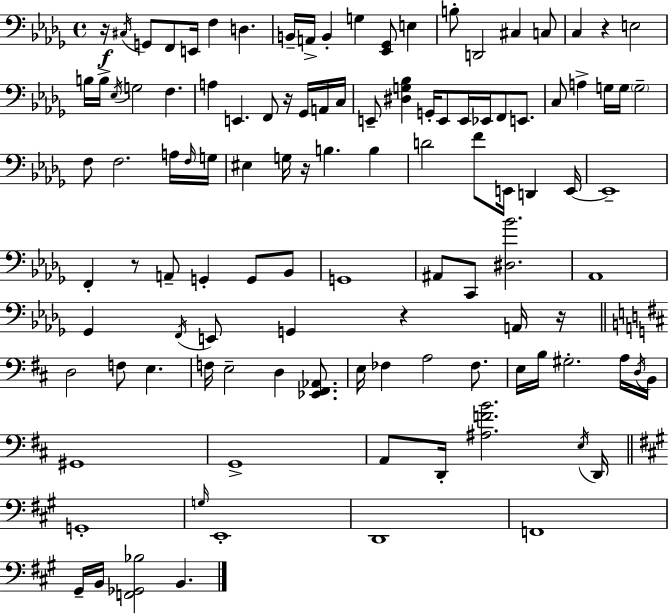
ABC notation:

X:1
T:
M:C
L:1/8
K:Bbm clef=bass
!f!z/2 {/^C,/2} =G,, F,, =E,,/2 F,2 =D,3 | !tenuto!=B,,/2 !accent!=A,,/2 .=B,,2 =G,2 [E,,_G,,] =E,2 | .=B, =D,,4 ^C,2 =C, | C,2 z2 =E,4 |
=B,/2 !accent!=B,/2 {/E,/2} =G,4 F,3 | =A,2 =E,,3 F,, z/2 G,,/2 =A,,/2 C,/2 | !tenuto!=E,, [^D,=G,B,]2 .=G,,/2 =E,, =E,,/2 _E,,/2 F,, =E,,3/2 | C, !accent!=A,2 =G,/2 =G,/2 !tenuto!=G,4 |
F, F,6 =A,/2 {F,/2} =G,/2 | ^E,2 =G,/2 z/2 =B,3 =B,2 | =D4 F =E,,/2 =D,,2 =E,,/2- | !tenuto!=E,,8 |
.F,,2 z !tenuto!=A,, .=G,,2 =G,, B,, | =G,,8 | ^A,, C,, [^D,B]6 | A,,8 |
G,,2 {/F,,/2} =E,, =G,,2 z2 =A,,/2 z/2 ||
K:D clef=bass
D,4 =F, E,3 | =F,/2 !tenuto!E,4 D,2 [_E,,^F,,_A,,]3/2 | E,/2 _F,2 A,4 _F,3/2 | E,/2 B,/2 .^G,6 A,/2 {/D,/2} B,,/2 |
^G,,8 | !accent!G,,8 | A,, .D,,/2 [^A,=FB]6 {/E,/2} D,,/2 ||
K:A clef=bass
.=G,,8 | {=G,/2} .E,,8 | D,,8 | =F,,8 |
!tenuto!G,,/2 B,,/2 [=F,,_G,,_B,]4 =B,,3 |]